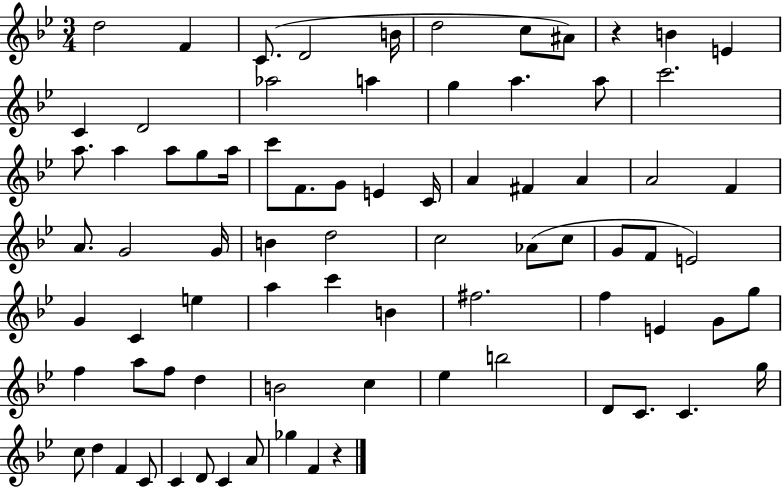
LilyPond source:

{
  \clef treble
  \numericTimeSignature
  \time 3/4
  \key bes \major
  d''2 f'4 | c'8.( d'2 b'16 | d''2 c''8 ais'8) | r4 b'4 e'4 | \break c'4 d'2 | aes''2 a''4 | g''4 a''4. a''8 | c'''2. | \break a''8. a''4 a''8 g''8 a''16 | c'''8 f'8. g'8 e'4 c'16 | a'4 fis'4 a'4 | a'2 f'4 | \break a'8. g'2 g'16 | b'4 d''2 | c''2 aes'8( c''8 | g'8 f'8 e'2) | \break g'4 c'4 e''4 | a''4 c'''4 b'4 | fis''2. | f''4 e'4 g'8 g''8 | \break f''4 a''8 f''8 d''4 | b'2 c''4 | ees''4 b''2 | d'8 c'8. c'4. g''16 | \break c''8 d''4 f'4 c'8 | c'4 d'8 c'4 a'8 | ges''4 f'4 r4 | \bar "|."
}